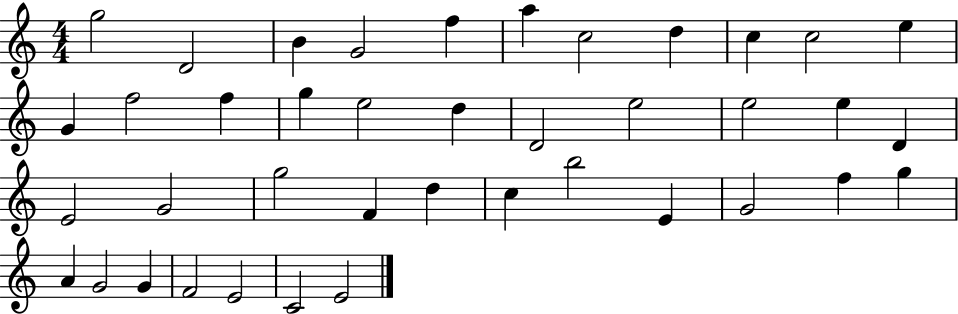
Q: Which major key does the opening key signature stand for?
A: C major